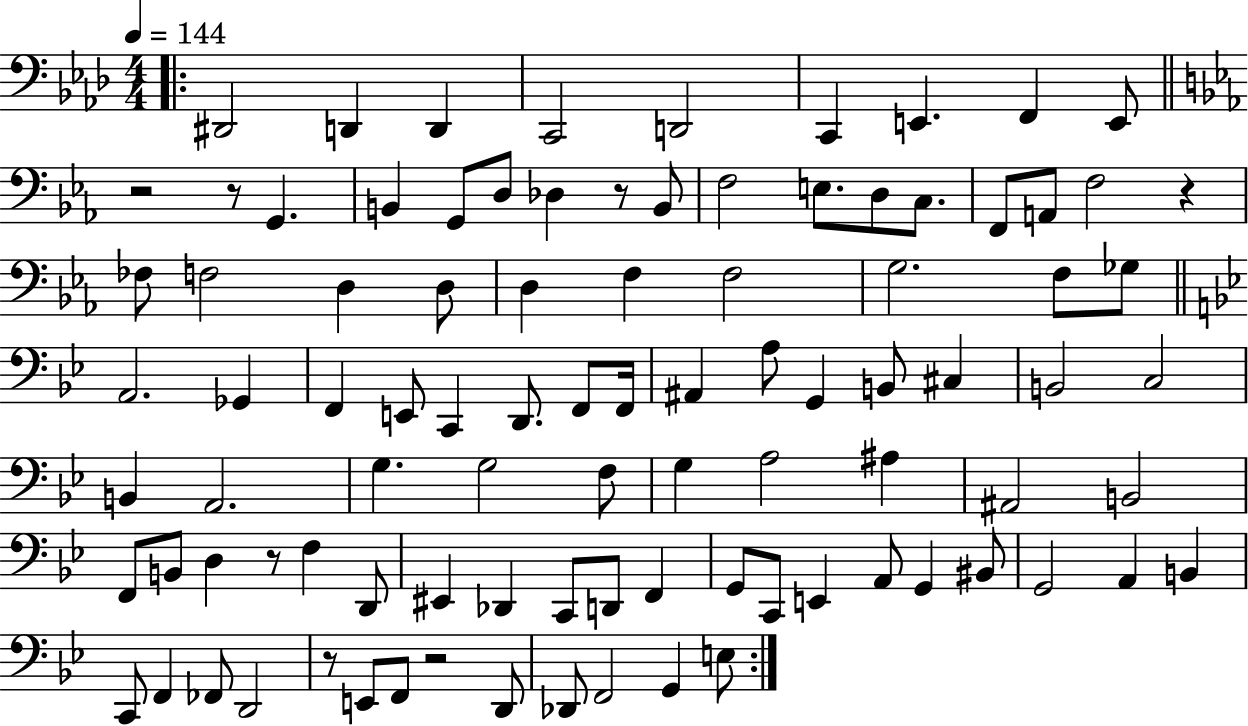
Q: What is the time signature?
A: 4/4